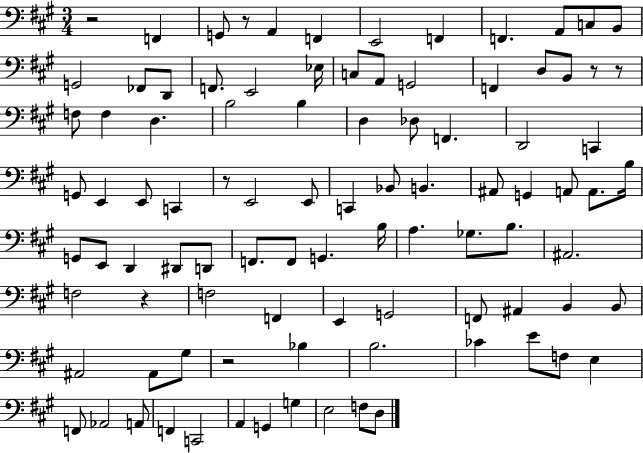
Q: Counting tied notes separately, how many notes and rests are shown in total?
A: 95